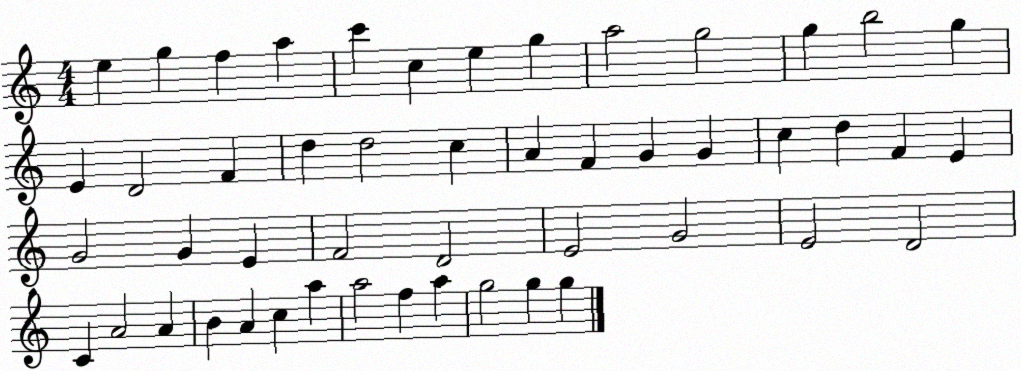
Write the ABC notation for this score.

X:1
T:
M:4/4
L:1/8
K:C
e2 g2 f2 a2 | c'2 c2 e2 g2 | a4 g4 | g2 b4 g2 |
E2 D4 F2 | d2 d4 c2 | A2 F2 G2 G2 | c2 d2 F2 E2 |
G4 G2 E2 | F4 D4 | E4 G4 | E4 D4 |
C2 A4 A2 | B2 A2 c2 a2 | a4 f2 a2 | g4 g2 g2 |]